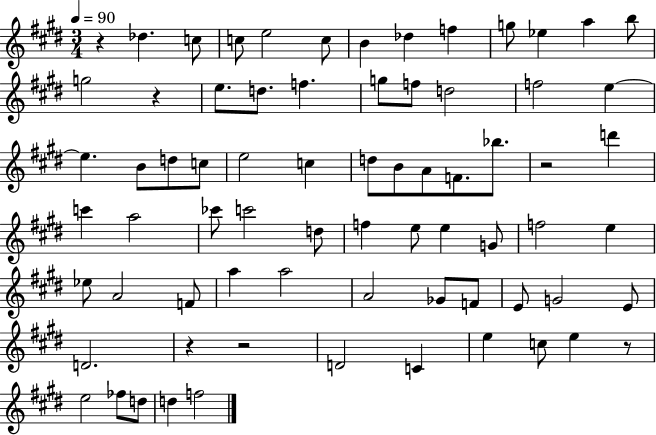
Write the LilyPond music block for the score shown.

{
  \clef treble
  \numericTimeSignature
  \time 3/4
  \key e \major
  \tempo 4 = 90
  r4 des''4. c''8 | c''8 e''2 c''8 | b'4 des''4 f''4 | g''8 ees''4 a''4 b''8 | \break g''2 r4 | e''8. d''8. f''4. | g''8 f''8 d''2 | f''2 e''4~ | \break e''4. b'8 d''8 c''8 | e''2 c''4 | d''8 b'8 a'8 f'8. bes''8. | r2 d'''4 | \break c'''4 a''2 | ces'''8 c'''2 d''8 | f''4 e''8 e''4 g'8 | f''2 e''4 | \break ees''8 a'2 f'8 | a''4 a''2 | a'2 ges'8 f'8 | e'8 g'2 e'8 | \break d'2. | r4 r2 | d'2 c'4 | e''4 c''8 e''4 r8 | \break e''2 fes''8 d''8 | d''4 f''2 | \bar "|."
}